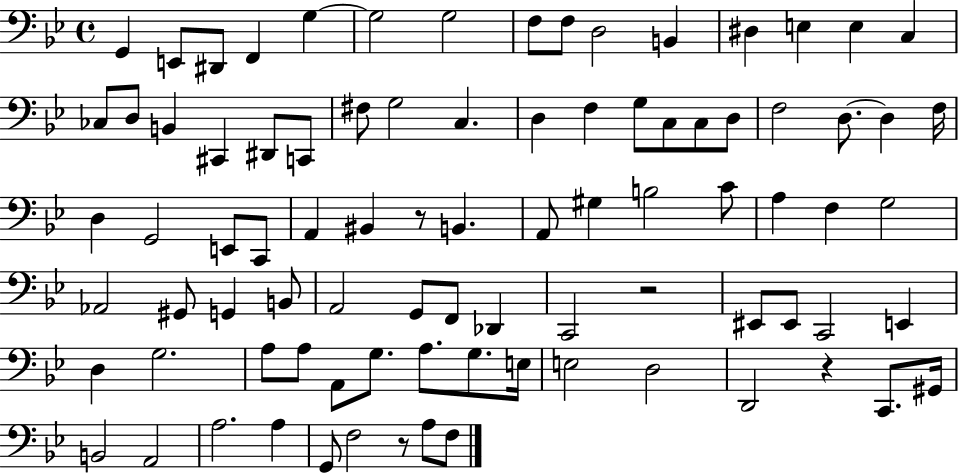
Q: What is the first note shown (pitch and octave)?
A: G2